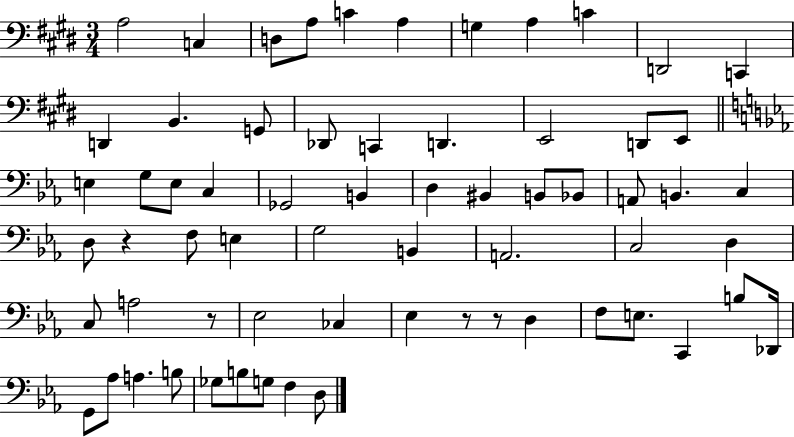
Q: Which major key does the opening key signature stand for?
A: E major